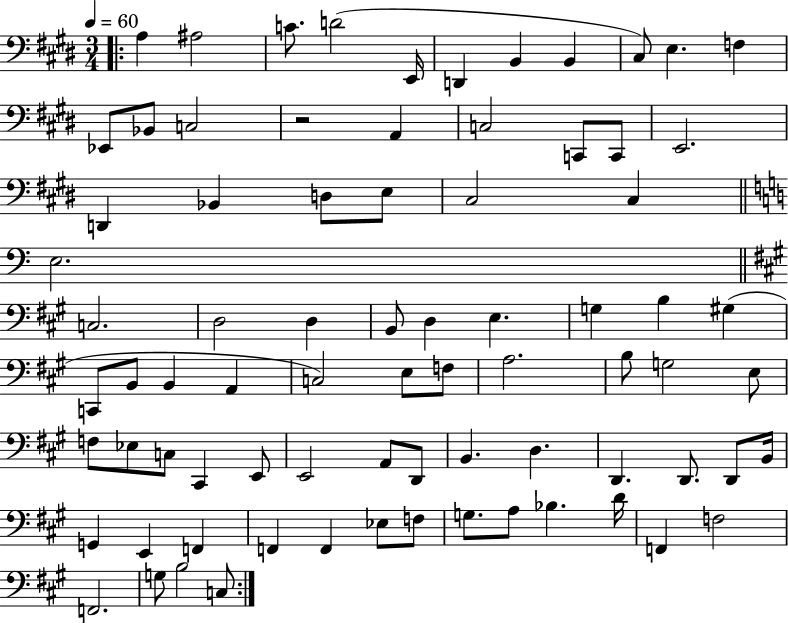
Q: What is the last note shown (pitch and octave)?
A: C3